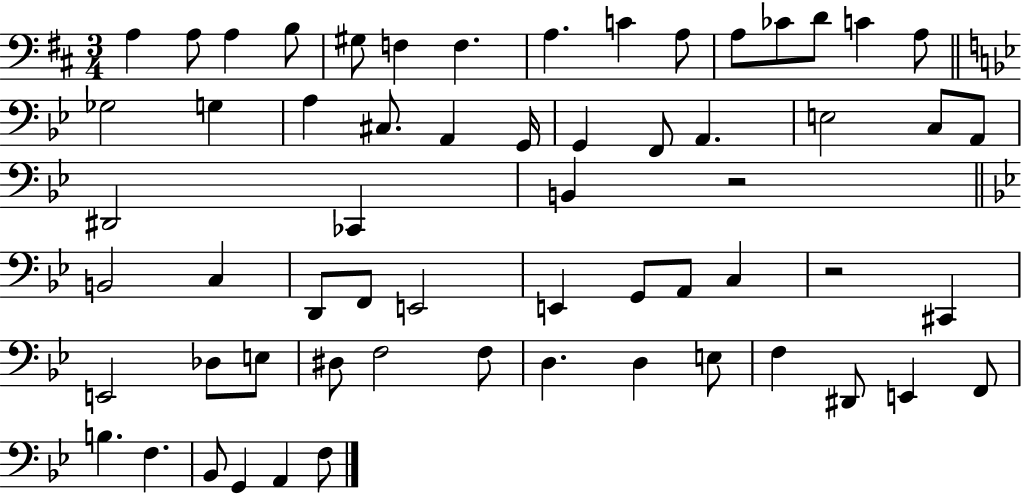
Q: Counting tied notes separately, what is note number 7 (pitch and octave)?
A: F3